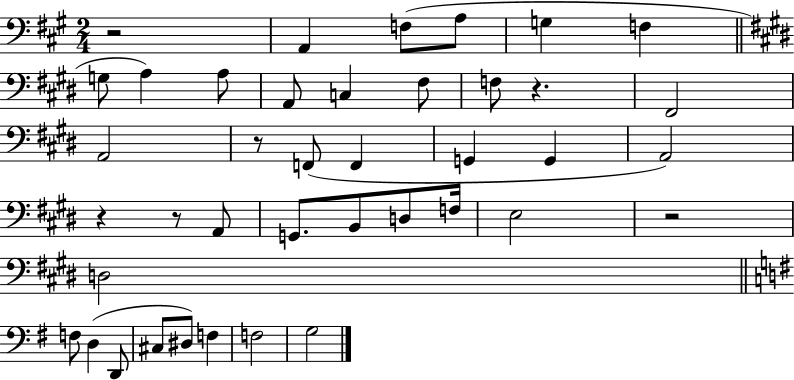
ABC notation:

X:1
T:
M:2/4
L:1/8
K:A clef=bass
z4 | A,,2 (=F, A, | =G,2 =F,2 ||
K:E clef=bass
=G, A,2) A, | A,, =C,2 F, | =F, z3 | F,,4 |
A,,4 | z (=F,, =F,,2 | =G,,2 =G,,2 | A,,4) |
z2 z A,, | =G,,3/2 B,, =D, =F,/2 | E,4 | z4 |
=D,4 ||
K:G clef=bass
=F, (D,2 D,, | ^C, ^D,) =F,2 | =F,4 | G,4 |]